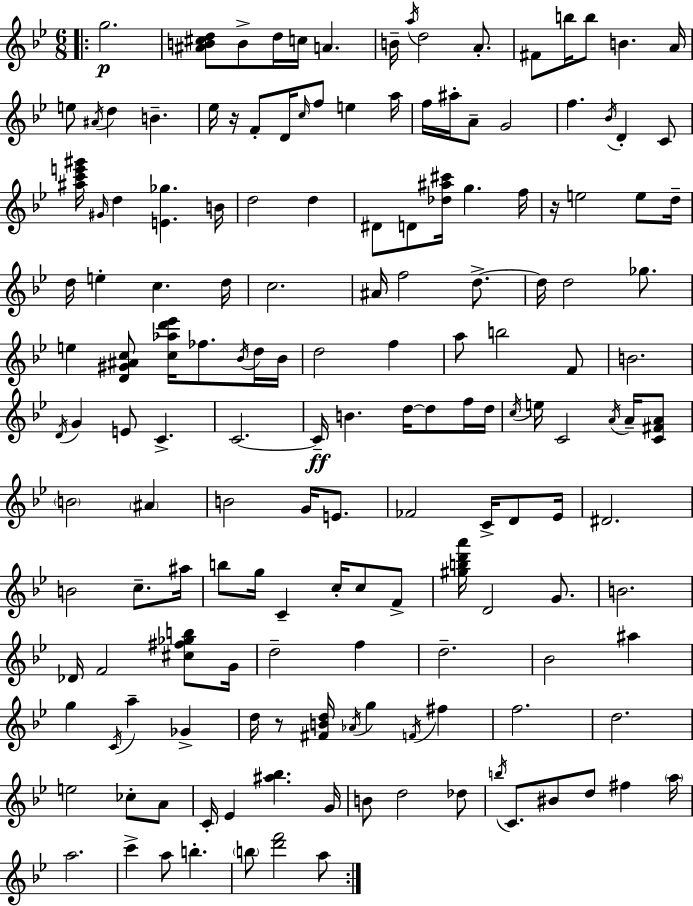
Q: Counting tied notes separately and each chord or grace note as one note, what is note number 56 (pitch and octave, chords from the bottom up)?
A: F5